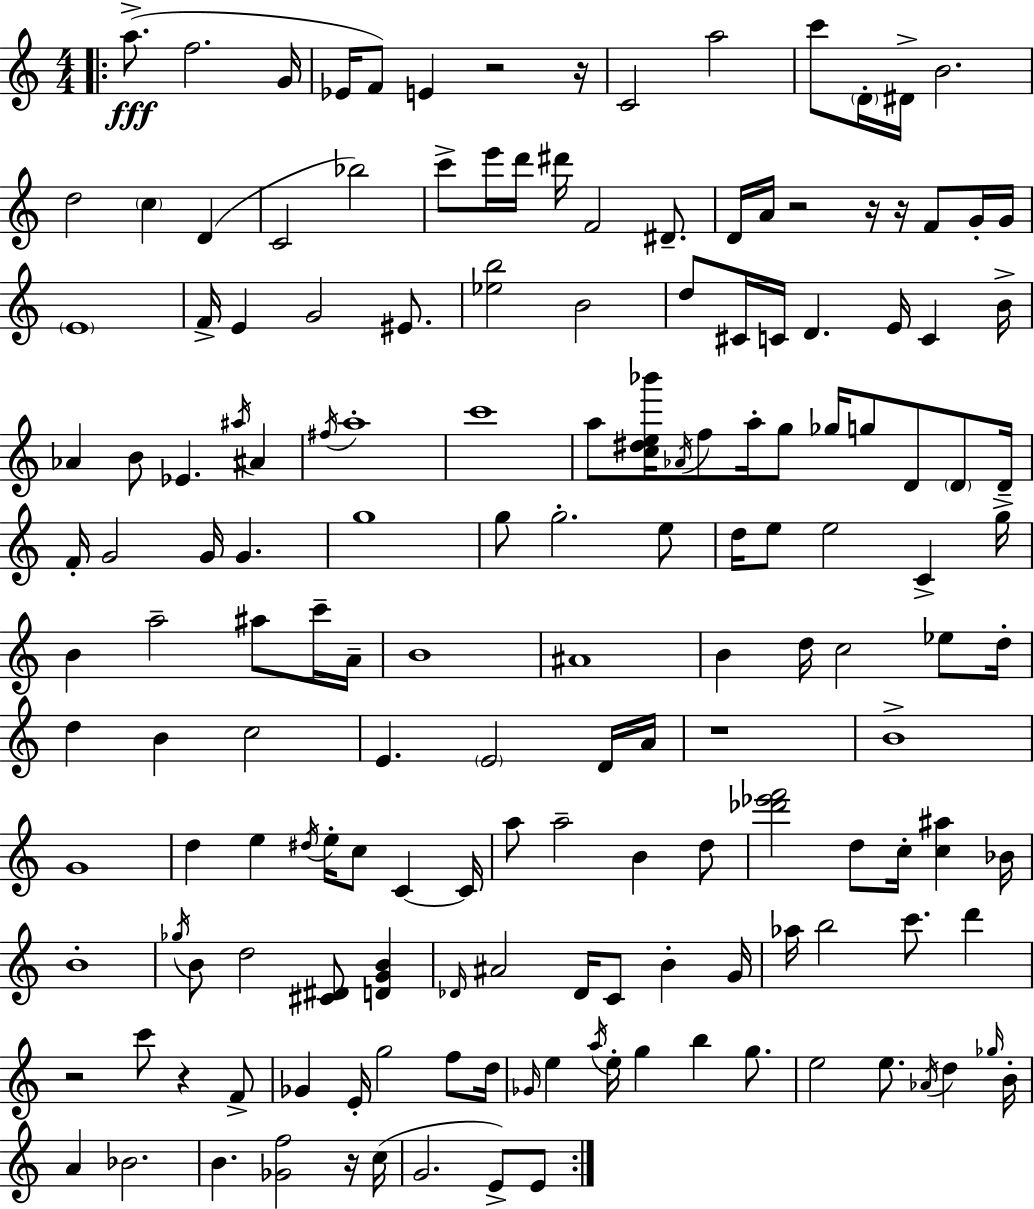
{
  \clef treble
  \numericTimeSignature
  \time 4/4
  \key c \major
  \repeat volta 2 { \bar ".|:" a''8.->(\fff f''2. g'16 | ees'16 f'8) e'4 r2 r16 | c'2 a''2 | c'''8 \parenthesize d'16-. dis'16-> b'2. | \break d''2 \parenthesize c''4 d'4( | c'2 bes''2) | c'''8-> e'''16 d'''16 dis'''16 f'2 dis'8.-- | d'16 a'16 r2 r16 r16 f'8 g'16-. g'16 | \break \parenthesize e'1 | f'16-> e'4 g'2 eis'8. | <ees'' b''>2 b'2 | d''8 cis'16 c'16 d'4. e'16 c'4 b'16-> | \break aes'4 b'8 ees'4. \acciaccatura { ais''16 } ais'4 | \acciaccatura { fis''16 } a''1-. | c'''1 | a''8 <c'' dis'' e'' bes'''>16 \acciaccatura { aes'16 } f''8 a''16-. g''8 ges''16 g''8 d'8 \parenthesize d'8 d'16-- | \break f'16-. g'2 g'16 g'4. | g''1 | g''8 g''2.-. e''8 | d''16 e''8 e''2 c'4-> g''16-> | \break b'4 a''2-- ais''8 c'''16-- a'16-- | b'1 | ais'1 | b'4 d''16 c''2 ees''8 d''16-. | \break d''4 b'4 c''2 | e'4. \parenthesize e'2 d'16 a'16 | r1 | b'1-> | \break g'1 | d''4 e''4 \acciaccatura { dis''16 } e''16-. c''8 c'4~ c'16 | a''8 a''2-- b'4 d''8 | <des''' ees''' f'''>2 d''8 c''16-. <c'' ais''>4 bes'16 | \break b'1-. | \acciaccatura { ges''16 } b'8 d''2 <cis' dis'>8 <d' g' b'>4 | \grace { des'16 } ais'2 des'16 c'8 b'4-. g'16 | aes''16 b''2 c'''8. d'''4 | \break r2 c'''8 r4 f'8-> | ges'4 e'16-. g''2 f''8 d''16 | \grace { ges'16 } e''4 \acciaccatura { a''16 } e''16-. g''4 b''4 g''8. | e''2 e''8. \acciaccatura { aes'16 } d''4 \grace { ges''16 } b'16-. | \break a'4 bes'2. | b'4. <ges' f''>2 r16 c''16( | g'2. e'8->) e'8 | }
}